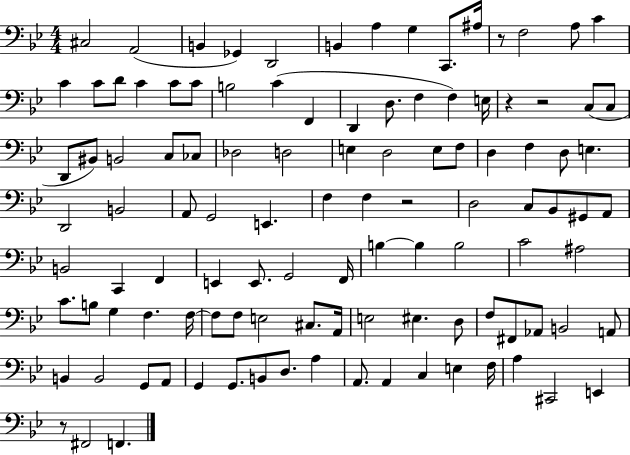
{
  \clef bass
  \numericTimeSignature
  \time 4/4
  \key bes \major
  cis2 a,2( | b,4 ges,4) d,2 | b,4 a4 g4 c,8. ais16 | r8 f2 a8 c'4 | \break c'4 c'8 d'8 c'4 c'8 c'8 | b2 c'4( f,4 | d,4 d8. f4 f4) e16 | r4 r2 c8( c8 | \break d,8 bis,8) b,2 c8 ces8 | des2 d2 | e4 d2 e8 f8 | d4 f4 d8 e4. | \break d,2 b,2 | a,8 g,2 e,4. | f4 f4 r2 | d2 c8 bes,8 gis,8 a,8 | \break b,2 c,4 f,4 | e,4 e,8. g,2 f,16 | b4~ b4 b2 | c'2 ais2 | \break c'8. b8 g4 f4. f16~ | f8 f8 e2 cis8. a,16 | e2 eis4. d8 | f8 fis,8 aes,8 b,2 a,8 | \break b,4 b,2 g,8 a,8 | g,4 g,8. b,8 d8. a4 | a,8. a,4 c4 e4 f16 | a4 cis,2 e,4 | \break r8 fis,2 f,4. | \bar "|."
}